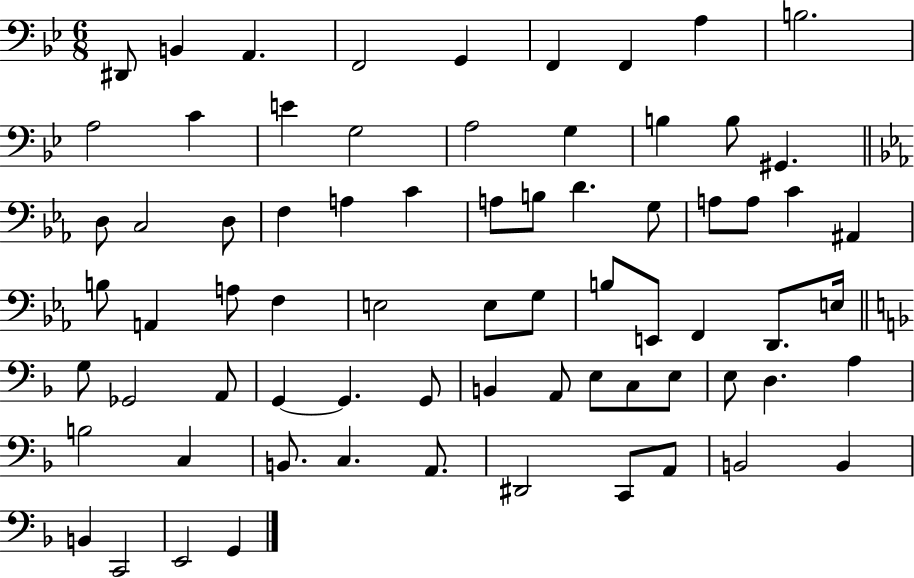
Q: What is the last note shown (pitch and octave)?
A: G2